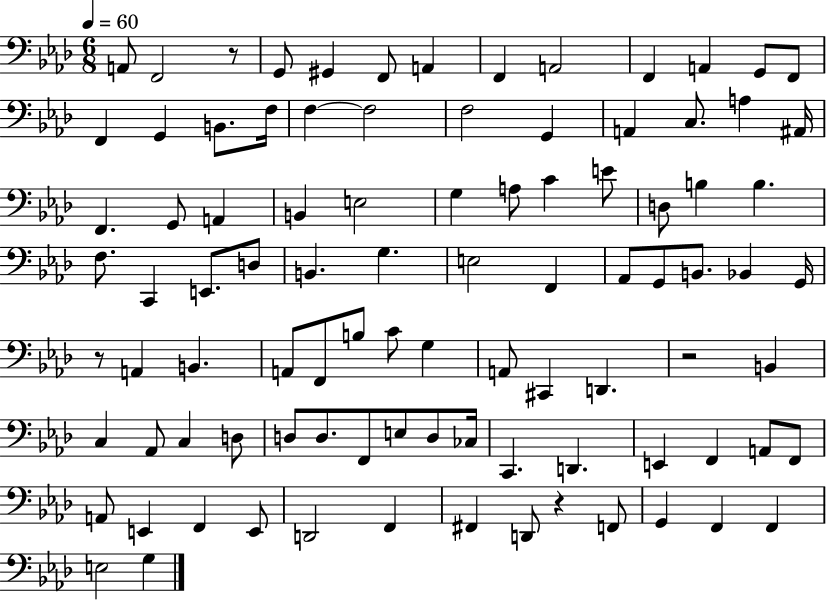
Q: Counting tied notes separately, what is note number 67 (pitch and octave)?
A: F2